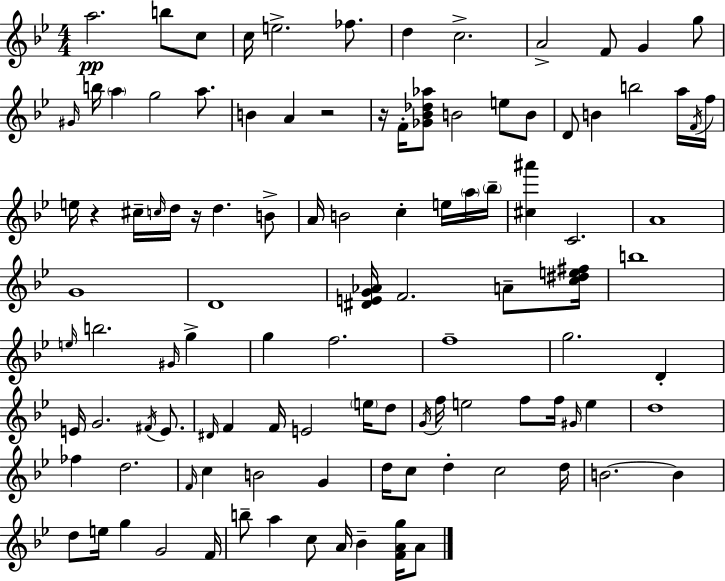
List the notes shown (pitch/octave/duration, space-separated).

A5/h. B5/e C5/e C5/s E5/h. Fb5/e. D5/q C5/h. A4/h F4/e G4/q G5/e {G#4/s} B5/s A5/q G5/h A5/e. B4/q A4/q R/h R/s F4/s [Gb4,Bb4,Db5,Ab5]/e B4/h E5/e B4/e D4/e B4/q B5/h A5/s {F4/s} F5/s E5/s R/q C#5/s {C5/s} D5/s R/s D5/q. B4/e A4/s B4/h C5/q E5/s A5/s Bb5/s [C#5,A#6]/q C4/h. A4/w G4/w D4/w [D#4,E4,G4,Ab4]/s F4/h. A4/e [C5,D#5,E5,F#5]/s B5/w {E5/s} B5/h. {G#4/s} G5/q G5/q F5/h. F5/w G5/h. D4/q E4/s G4/h. {F#4/s} E4/e. {D#4/s} F4/q F4/s E4/h E5/s D5/e {G4/s} F5/s E5/h F5/e F5/s {G#4/s} E5/q D5/w Fb5/q D5/h. {F4/s} C5/q B4/h G4/q D5/s C5/e D5/q C5/h D5/s B4/h. B4/q D5/e E5/s G5/q G4/h F4/s B5/e A5/q C5/e A4/s Bb4/q [F4,A4,G5]/s A4/e